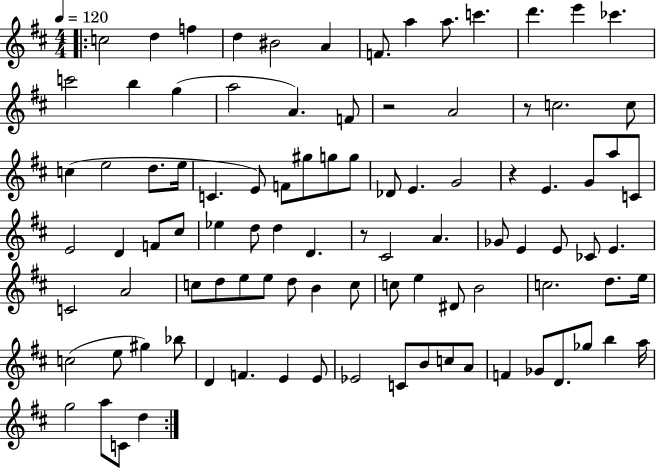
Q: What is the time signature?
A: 4/4